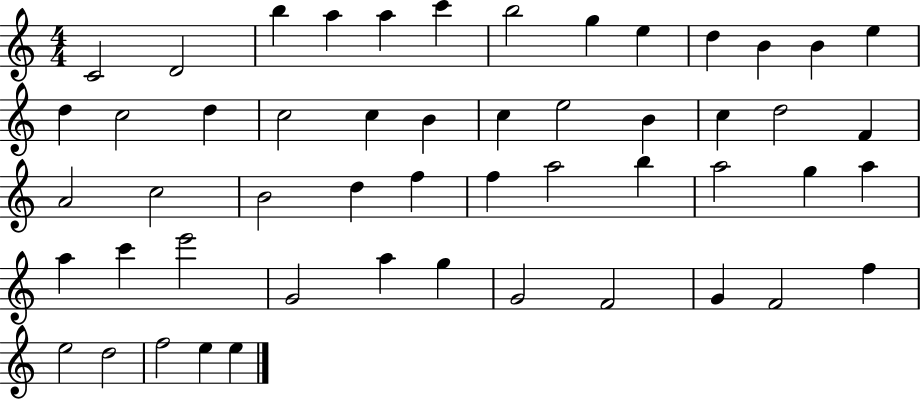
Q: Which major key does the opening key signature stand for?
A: C major